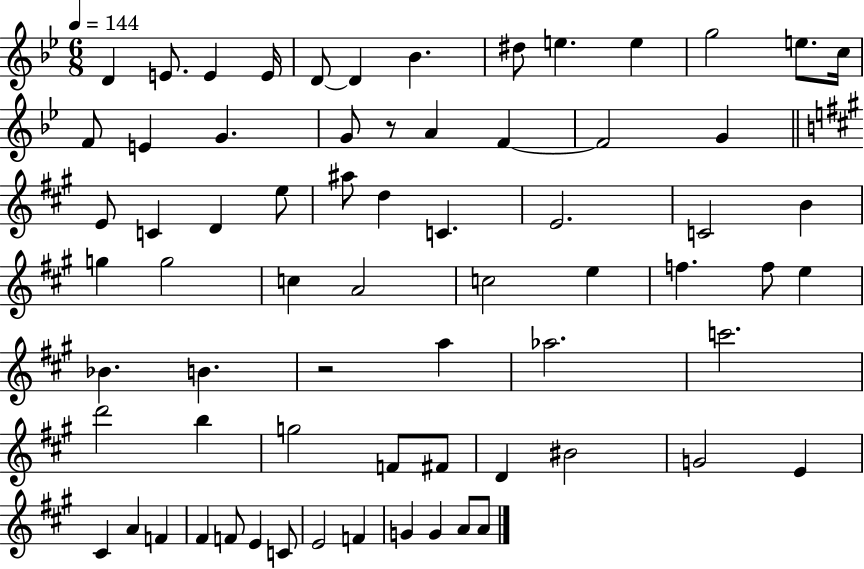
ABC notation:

X:1
T:
M:6/8
L:1/8
Q:1/4=144
K:Bb
D2 =E3/2 =E2 =E/2 | D- D2 B3 | ^d =e3 =e2 | g4 =e3/2 c/2 |
F =E2 G3 | G z A2 F2- | F4 G2 ||
K:A
E =C2 D2 e | ^a d2 =C3 | E6 | =C4 B2 |
=g2 =g4 | =c2 A4 | =c4 e2 | =f3 =f e2 |
_B3 =B3 | z4 a2 | _a6 | =c'6 |
d'4 b2 | =g4 =F ^F | D2 ^B4 | =G4 E2 |
C2 A2 =F2 | F2 =F E2 =C | E4 =F2 | =G2 =G2 A A |]